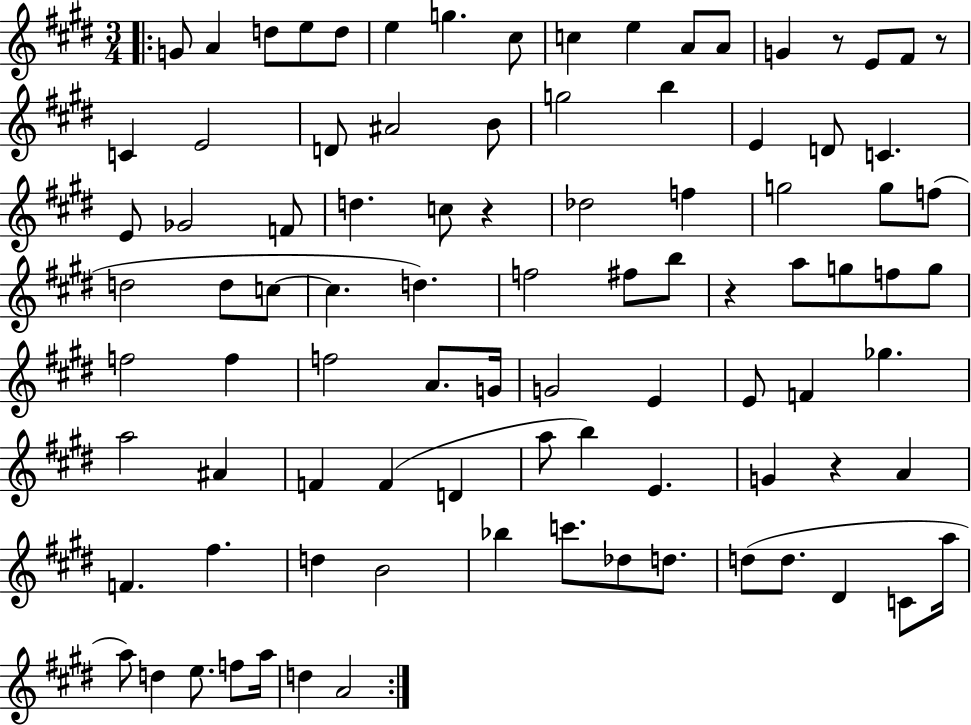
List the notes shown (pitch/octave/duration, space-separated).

G4/e A4/q D5/e E5/e D5/e E5/q G5/q. C#5/e C5/q E5/q A4/e A4/e G4/q R/e E4/e F#4/e R/e C4/q E4/h D4/e A#4/h B4/e G5/h B5/q E4/q D4/e C4/q. E4/e Gb4/h F4/e D5/q. C5/e R/q Db5/h F5/q G5/h G5/e F5/e D5/h D5/e C5/e C5/q. D5/q. F5/h F#5/e B5/e R/q A5/e G5/e F5/e G5/e F5/h F5/q F5/h A4/e. G4/s G4/h E4/q E4/e F4/q Gb5/q. A5/h A#4/q F4/q F4/q D4/q A5/e B5/q E4/q. G4/q R/q A4/q F4/q. F#5/q. D5/q B4/h Bb5/q C6/e. Db5/e D5/e. D5/e D5/e. D#4/q C4/e A5/s A5/e D5/q E5/e. F5/e A5/s D5/q A4/h